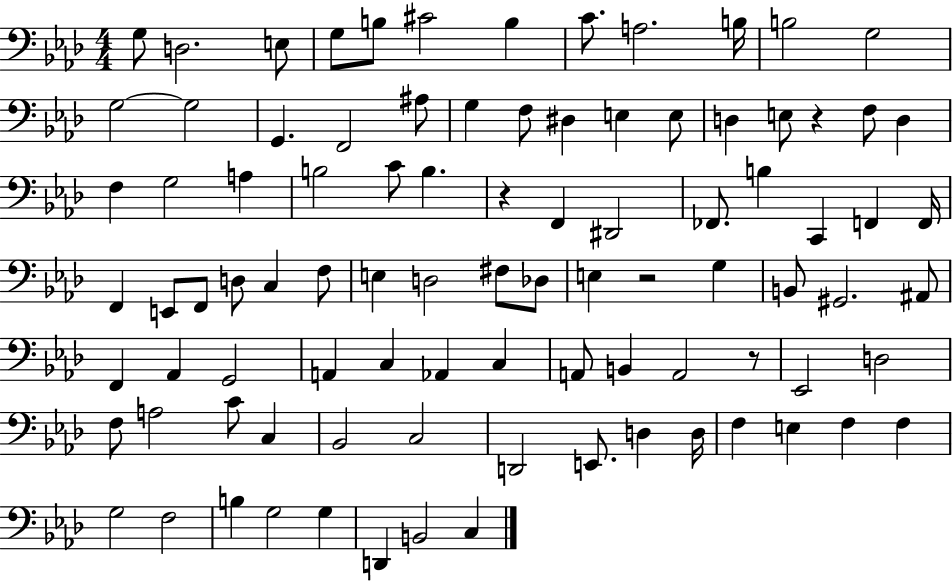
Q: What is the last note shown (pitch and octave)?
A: C3